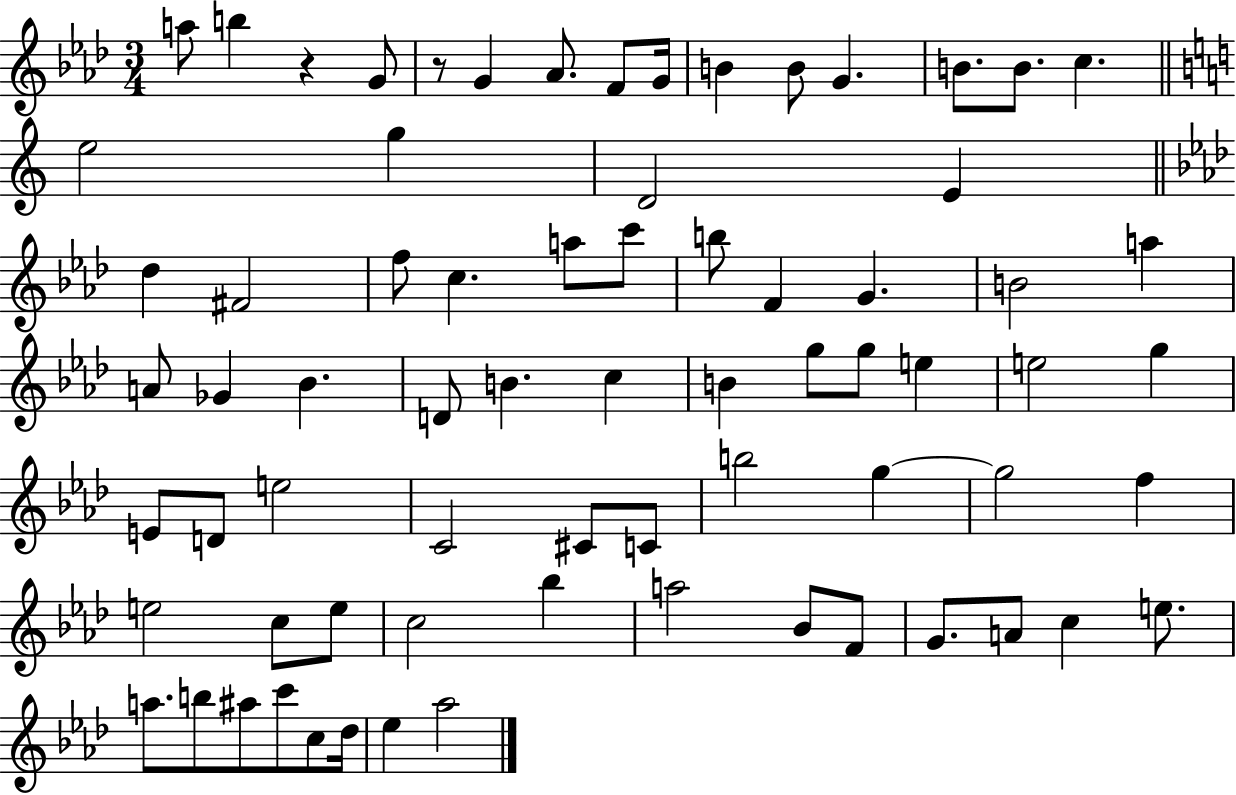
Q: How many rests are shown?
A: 2